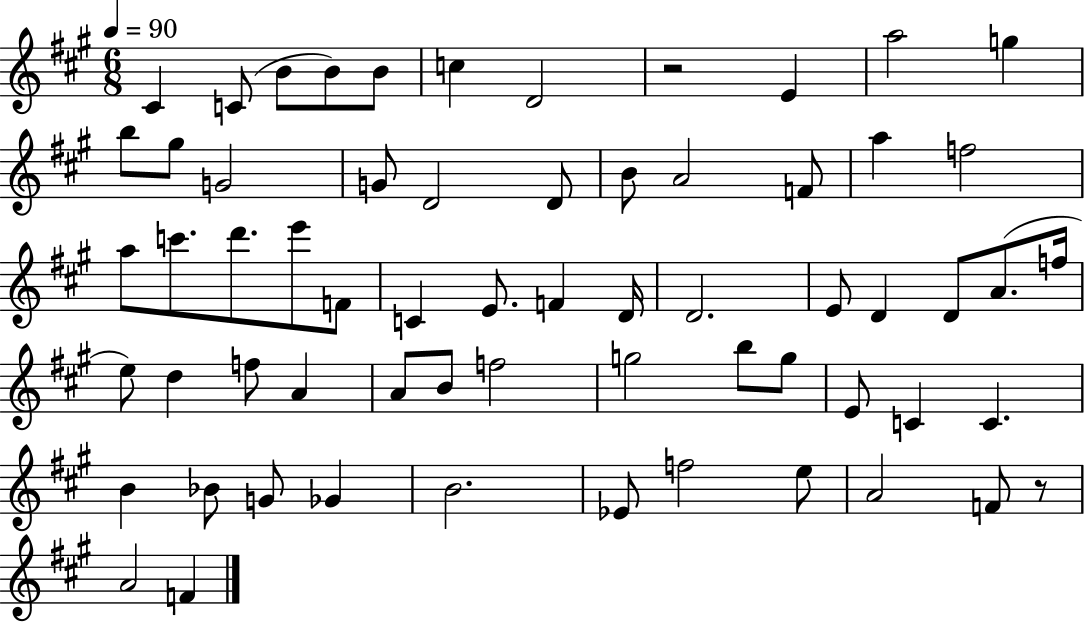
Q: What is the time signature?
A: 6/8